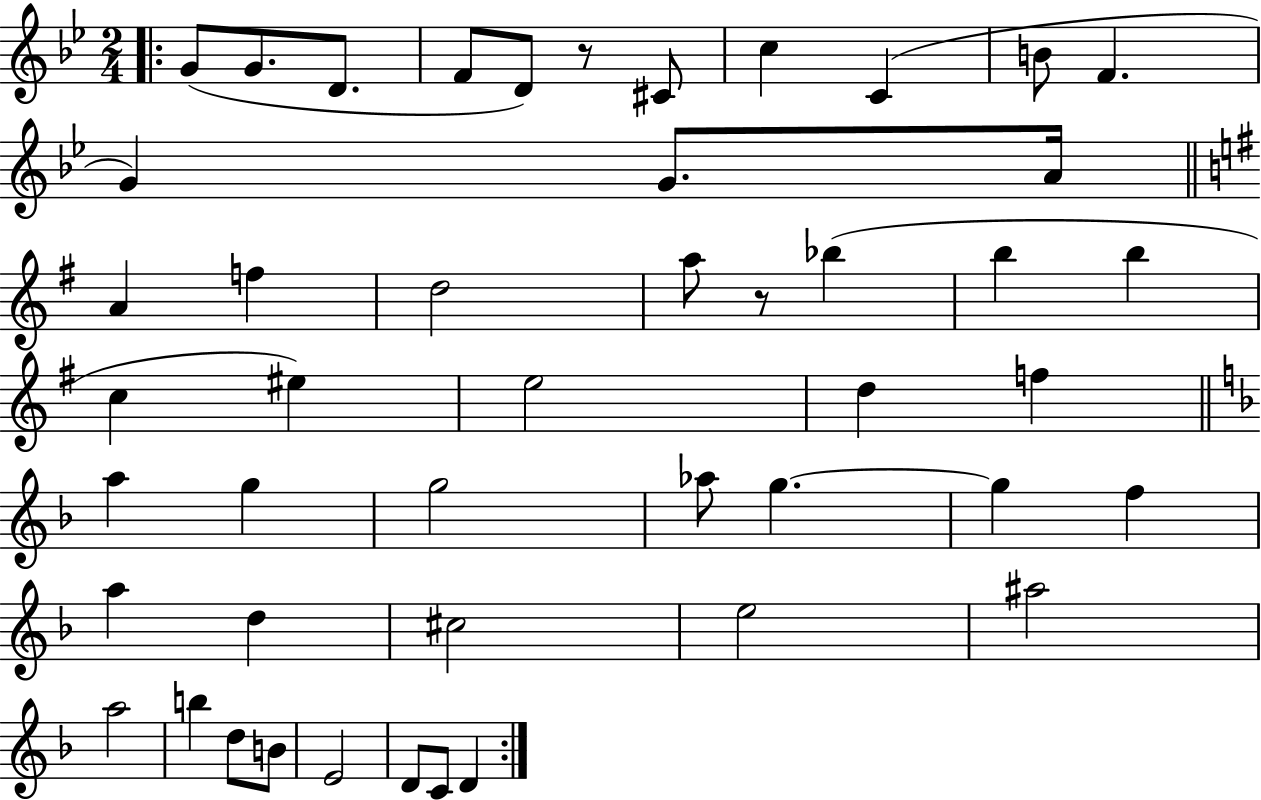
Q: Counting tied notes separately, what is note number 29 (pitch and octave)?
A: Ab5